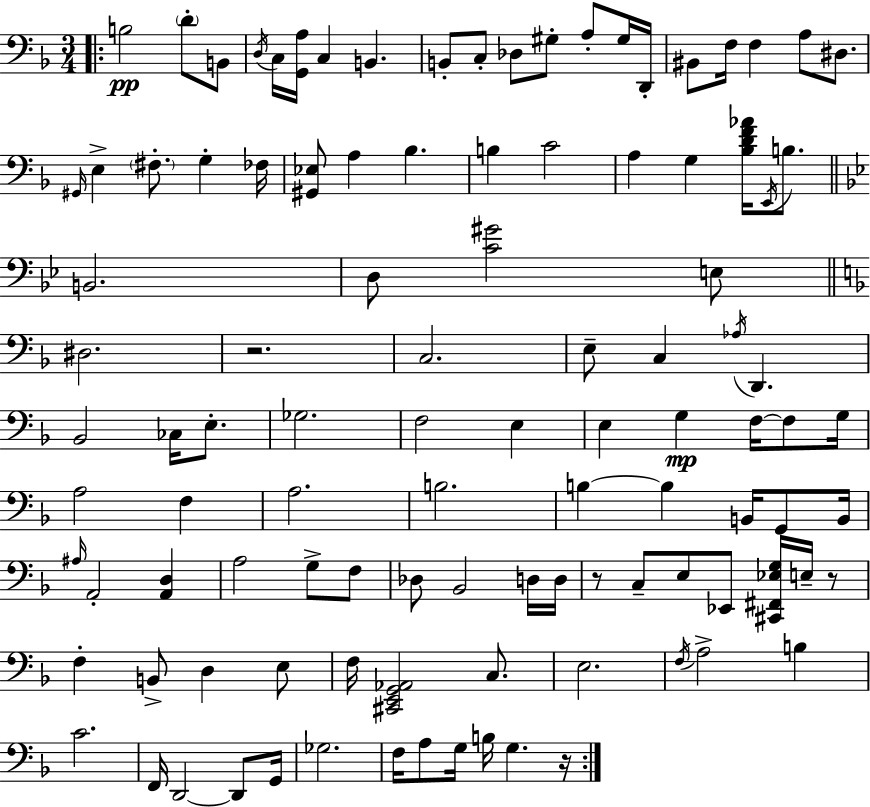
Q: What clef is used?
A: bass